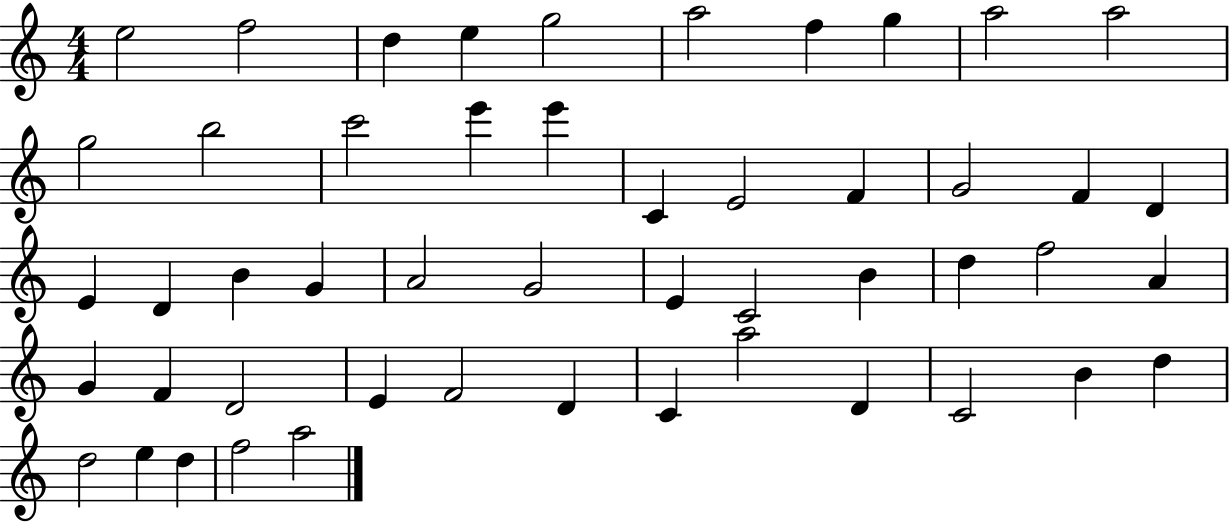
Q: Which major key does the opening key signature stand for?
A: C major